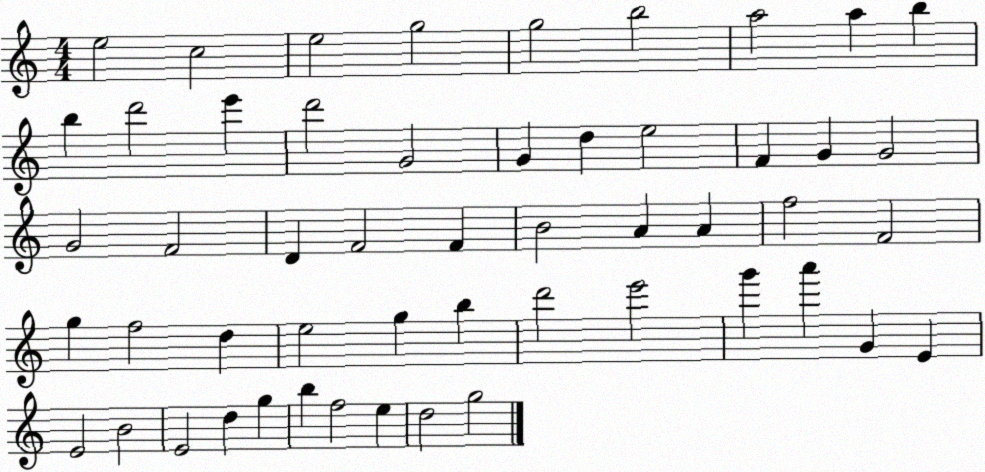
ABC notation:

X:1
T:
M:4/4
L:1/8
K:C
e4 c4 | e4 g4 | g4 b4 | a4 a2 b2 |
b2 d'4 e'2 | d'4 G4 | G2 d2 e4 | F2 G2 G4 |
G4 F4 | D2 F4 F2 | B4 A2 A2 | f4 F4 |
g2 f4 d2 | e4 g2 b2 | d'4 e'4 | g'2 a'2 G2 E2 |
E4 B4 | E4 d2 g2 | b2 f4 e2 | d4 g4 |]